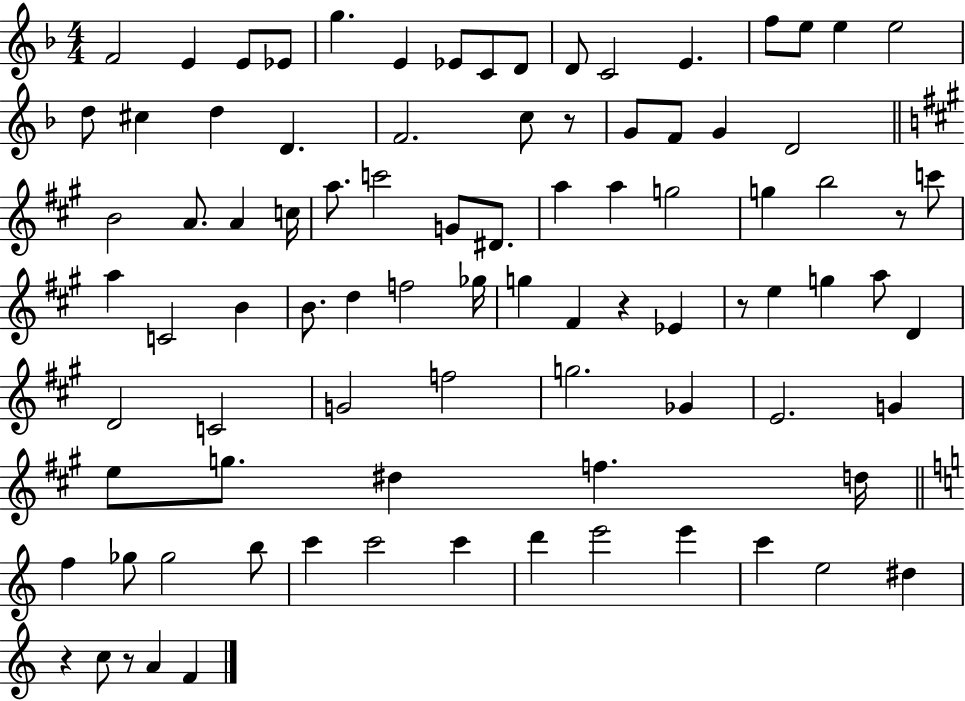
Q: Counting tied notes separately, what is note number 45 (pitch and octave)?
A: D5